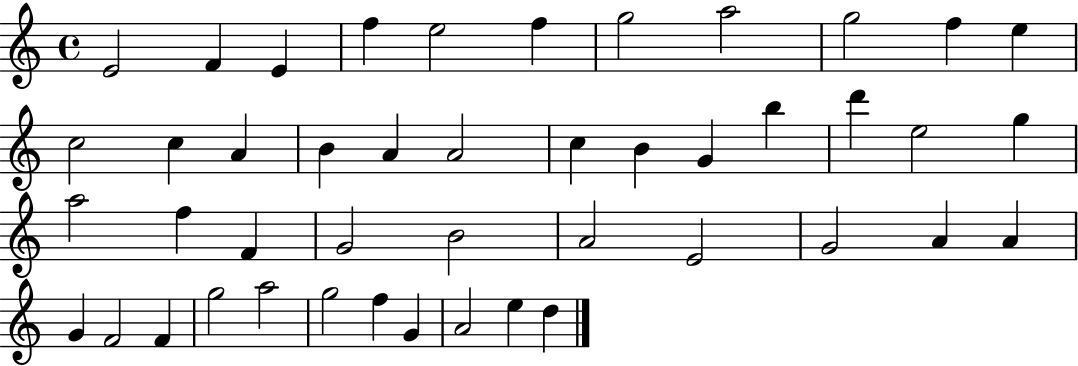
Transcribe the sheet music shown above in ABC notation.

X:1
T:
M:C
L:1/8
K:C
E4 F2 E2 | f2 e4 f2 | g4 a4 | g4 f2 e2 |
c4 c2 A2 | B2 A2 A4 | c2 B2 G2 b2 | d'2 e4 g2 |
a4 f2 F2 | G4 B4 | A4 E4 | G4 A2 A2 |
G2 F4 F2 | g4 a4 | g4 f2 G2 | A4 e2 d2 |]